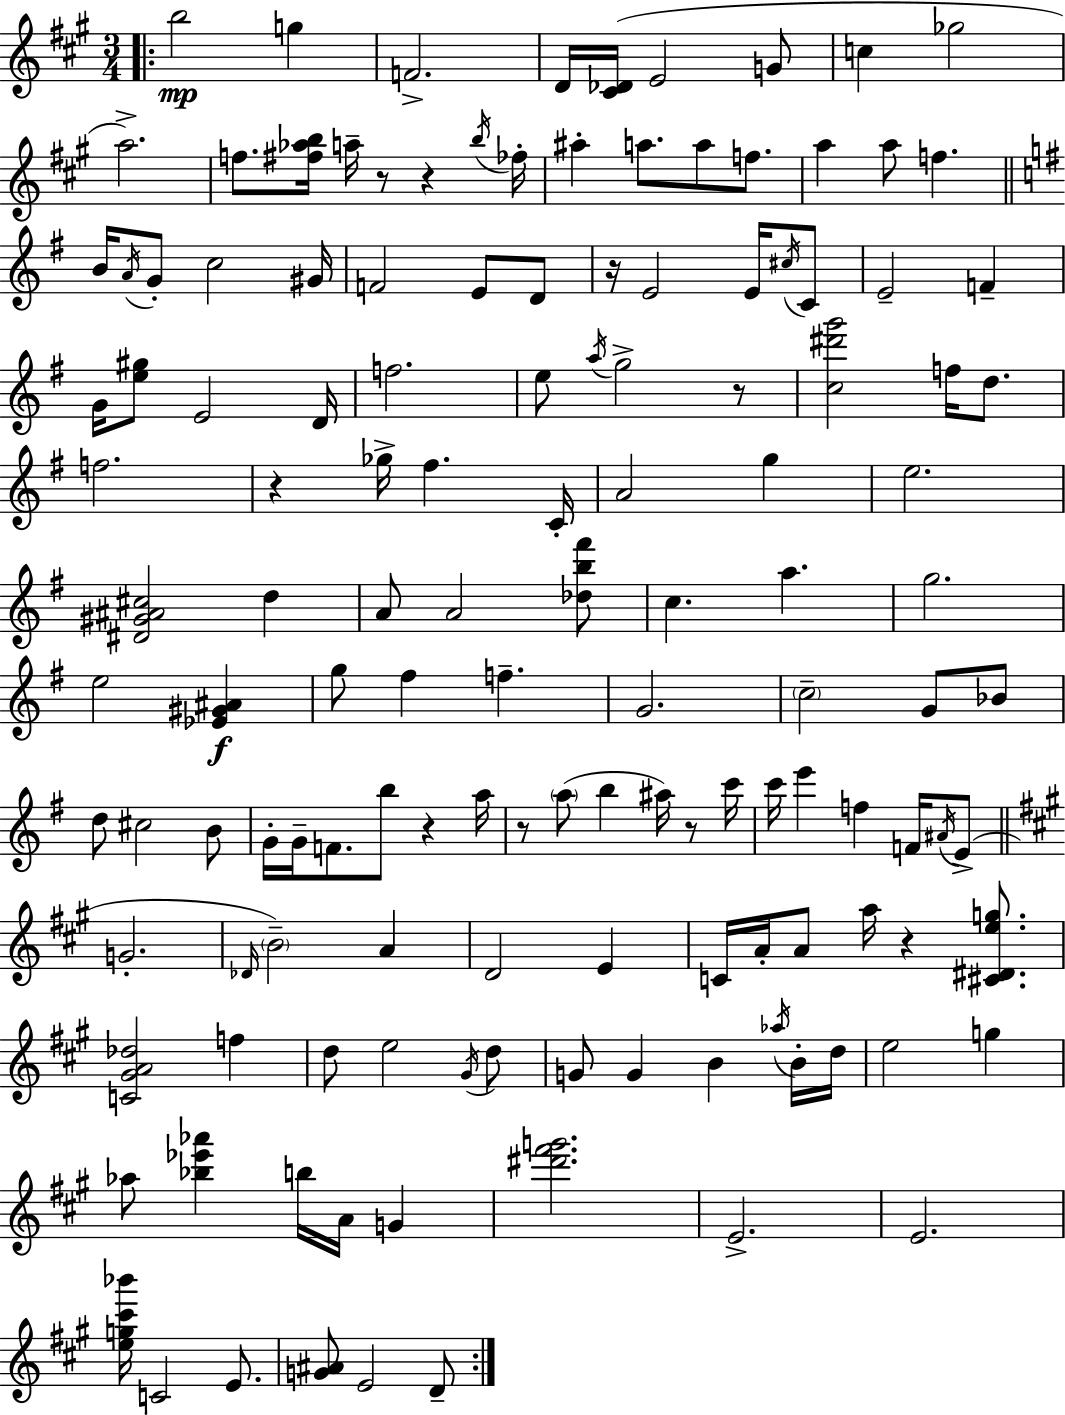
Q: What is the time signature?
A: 3/4